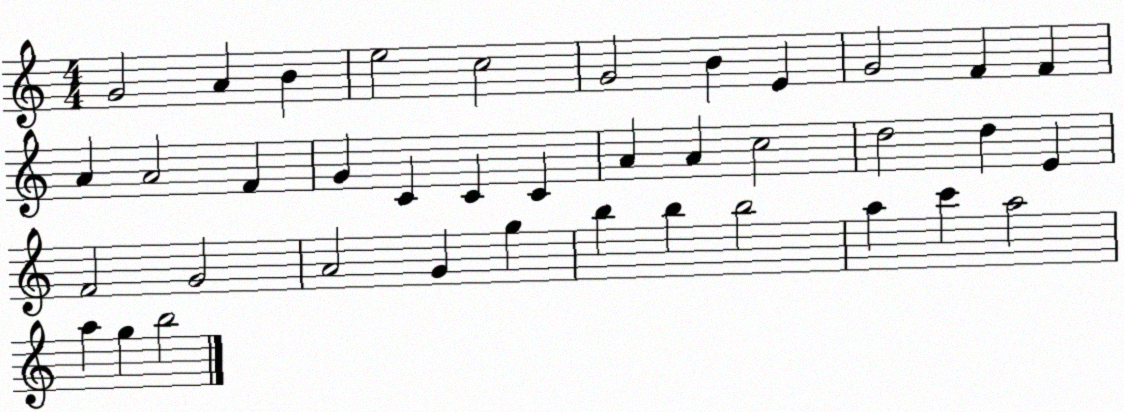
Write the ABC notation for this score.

X:1
T:
M:4/4
L:1/8
K:C
G4 A2 B2 | e4 c4 | G4 B2 E2 | G4 F2 F2 |
A2 A4 F2 | G2 C2 C2 C2 | A2 A2 c4 | d4 d2 E2 |
F4 G4 | A4 G2 g2 | b2 b2 b4 | a2 c'2 a4 |
a2 g2 b4 |]